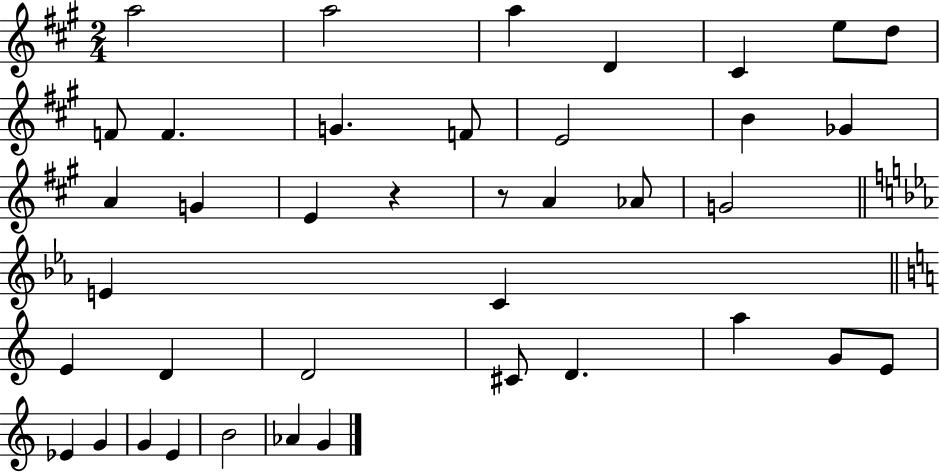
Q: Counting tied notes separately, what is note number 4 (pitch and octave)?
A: D4